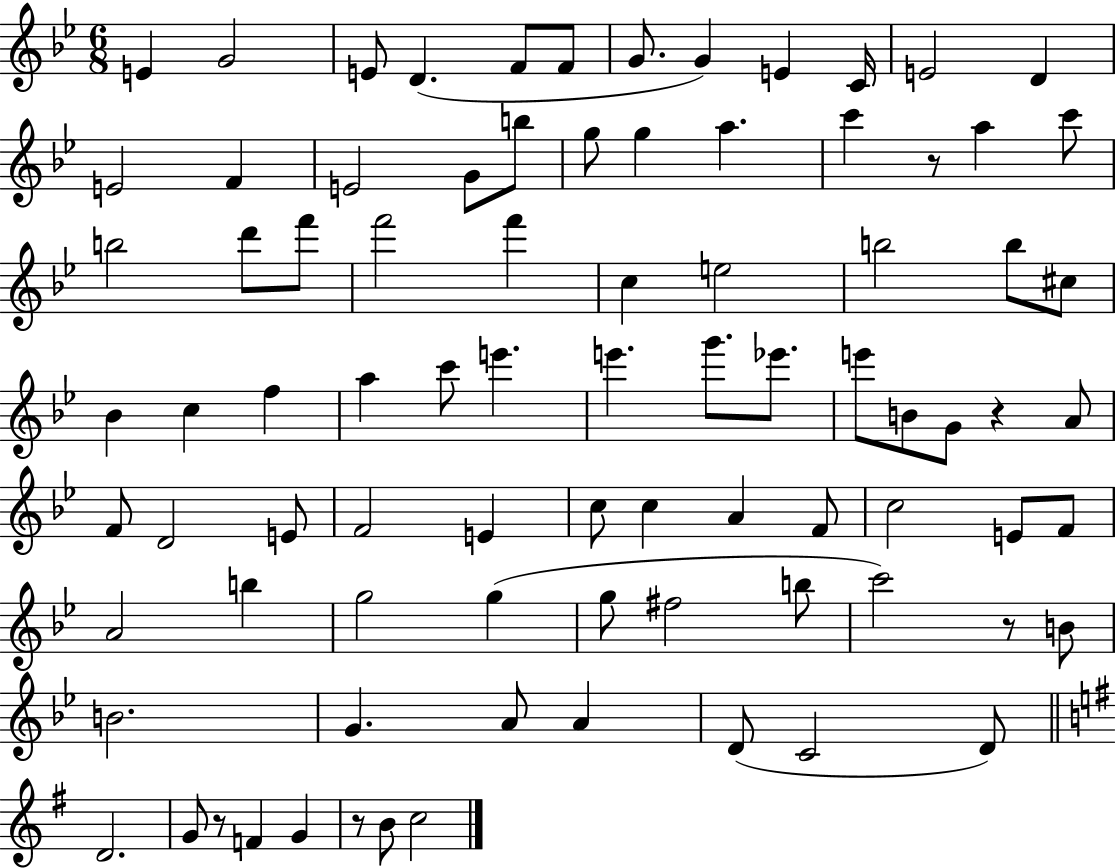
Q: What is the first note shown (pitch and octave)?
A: E4